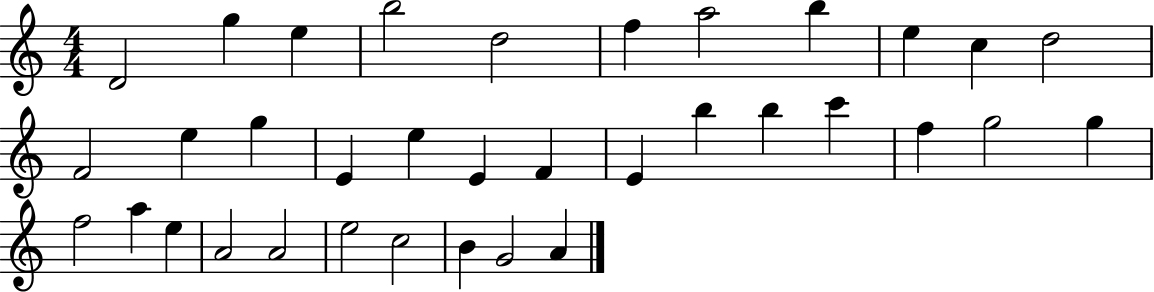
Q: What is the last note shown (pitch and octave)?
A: A4